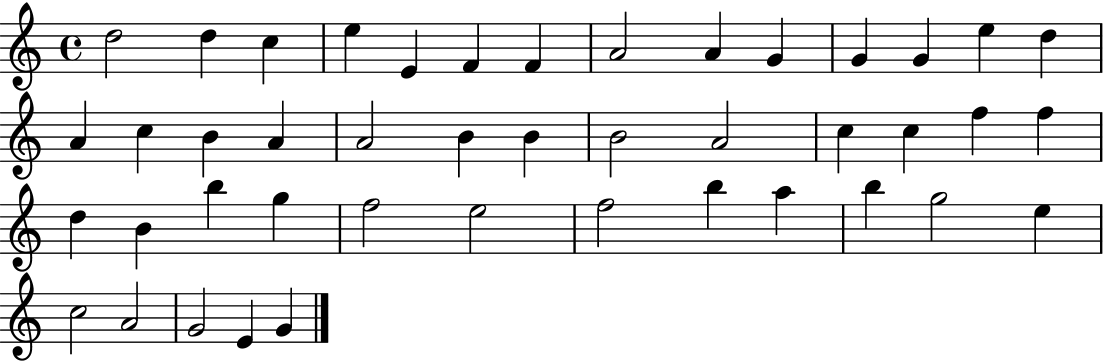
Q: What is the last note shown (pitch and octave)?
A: G4